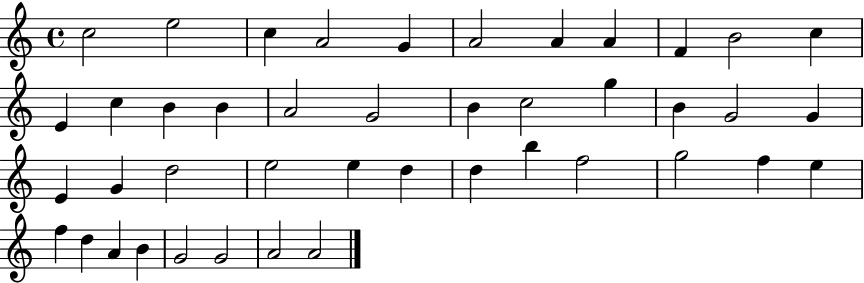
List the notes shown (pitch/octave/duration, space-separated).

C5/h E5/h C5/q A4/h G4/q A4/h A4/q A4/q F4/q B4/h C5/q E4/q C5/q B4/q B4/q A4/h G4/h B4/q C5/h G5/q B4/q G4/h G4/q E4/q G4/q D5/h E5/h E5/q D5/q D5/q B5/q F5/h G5/h F5/q E5/q F5/q D5/q A4/q B4/q G4/h G4/h A4/h A4/h